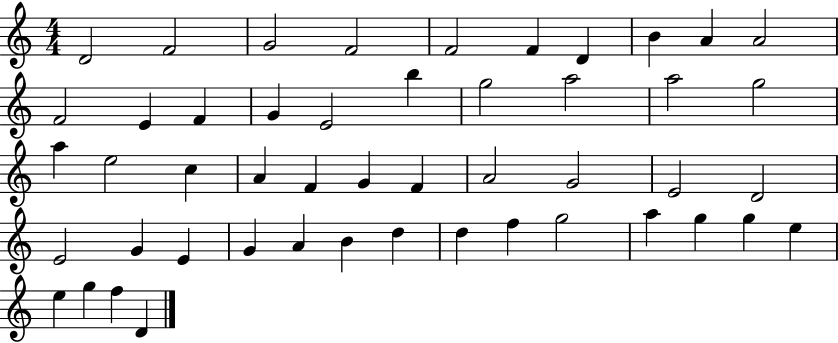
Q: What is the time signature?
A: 4/4